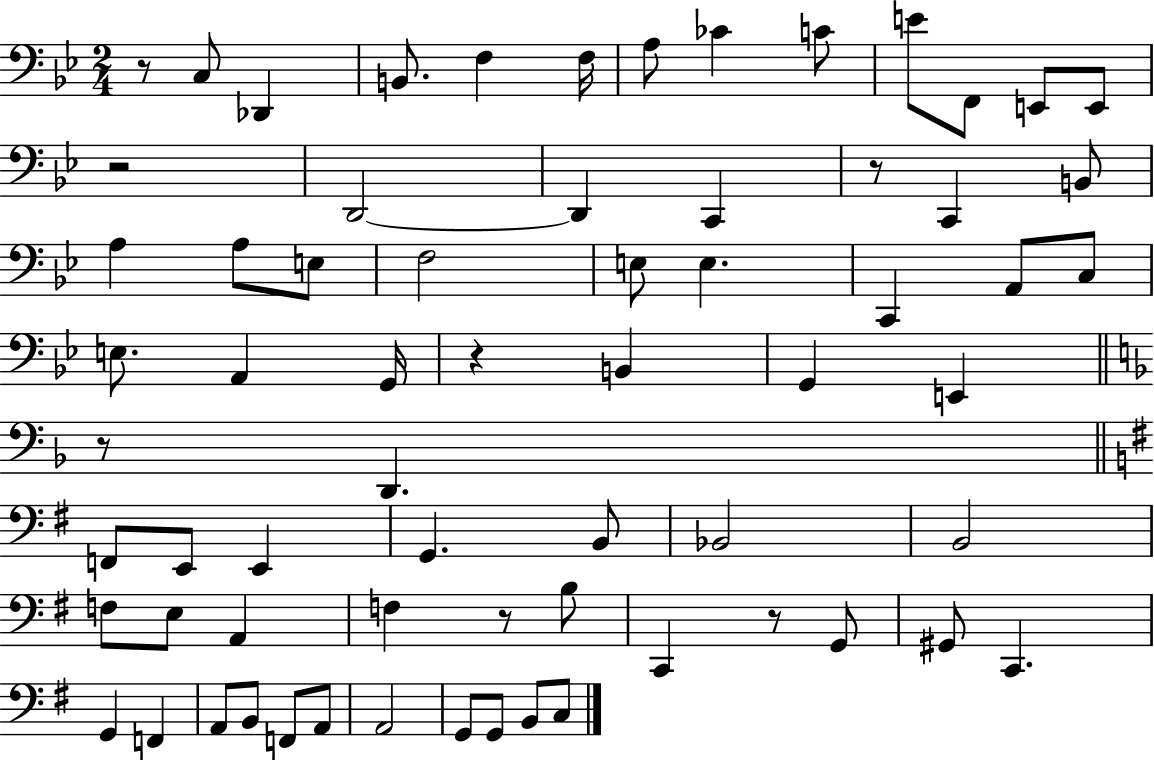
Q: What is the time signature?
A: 2/4